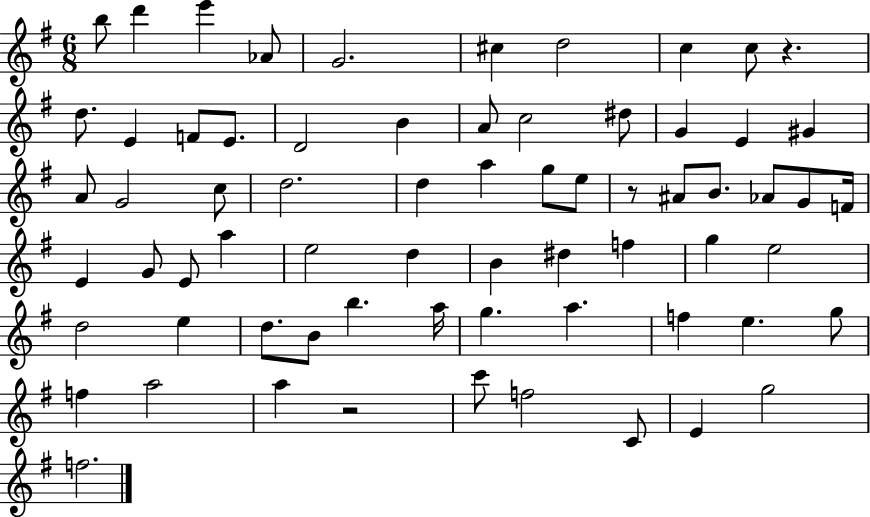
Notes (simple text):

B5/e D6/q E6/q Ab4/e G4/h. C#5/q D5/h C5/q C5/e R/q. D5/e. E4/q F4/e E4/e. D4/h B4/q A4/e C5/h D#5/e G4/q E4/q G#4/q A4/e G4/h C5/e D5/h. D5/q A5/q G5/e E5/e R/e A#4/e B4/e. Ab4/e G4/e F4/s E4/q G4/e E4/e A5/q E5/h D5/q B4/q D#5/q F5/q G5/q E5/h D5/h E5/q D5/e. B4/e B5/q. A5/s G5/q. A5/q. F5/q E5/q. G5/e F5/q A5/h A5/q R/h C6/e F5/h C4/e E4/q G5/h F5/h.